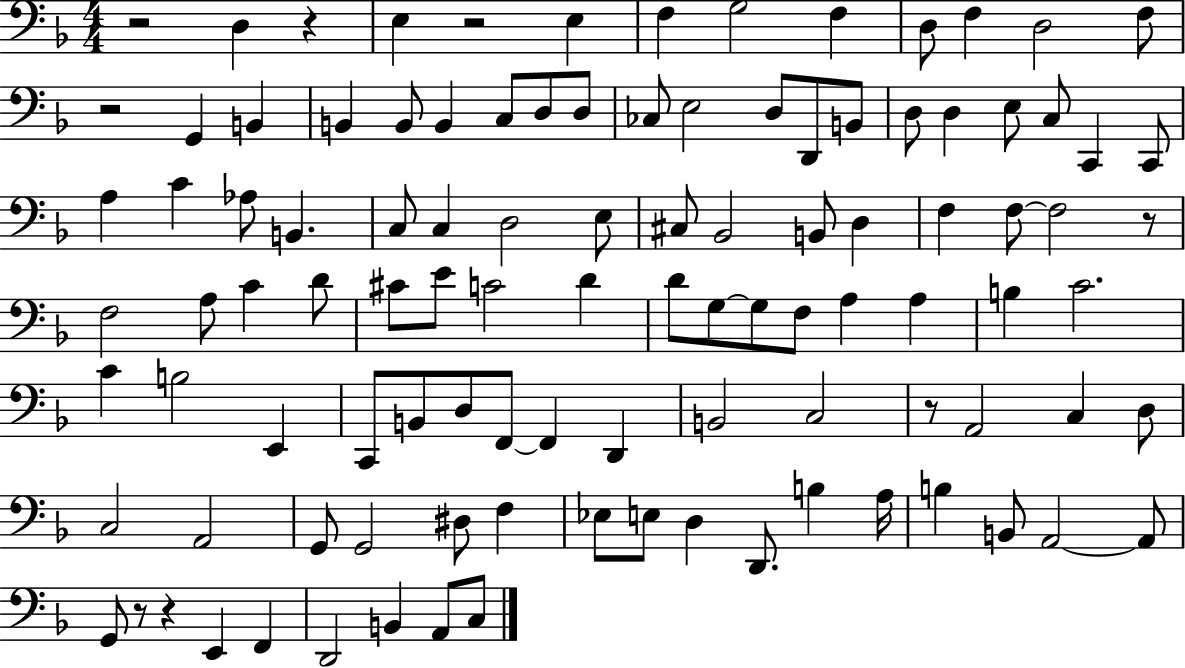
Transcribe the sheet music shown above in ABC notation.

X:1
T:
M:4/4
L:1/8
K:F clef=bass
z4 D,2 z2 | E,2 z4 E,2 | F,2 G,4 F,2 | D, F,2 D,4 F, |
z4 G,,2 =B,,2 | =B,,2 =B,, =B,,2 C, D, D, | _C, E,4 D, D,, =B,, | D, D,2 E, C, C,,2 C,, |
A,2 C2 _A, =B,,3 | C, C,2 D,4 E, | ^C, B,,4 =B,, D,2 | F,2 F,- F,4 z |
F,4 A, C2 D | ^C E =C4 D2 | D G,- G, F, A,2 A,2 | =B,2 C6 |
C2 =B,4 E,,2 | C,, =B,, D, F,,- F,,2 D,,2 | =B,,4 C,4 | z A,,4 C,2 D, |
C,4 A,,4 | G,, G,,4 ^D, F,2 | _E, =E, D,2 D,,3/2 =B,2 A,/2 | =B,2 =B,, A,,4- A,, |
G,, z z2 E,,2 F,,2 | D,,4 =B,,2 A,, C, |]